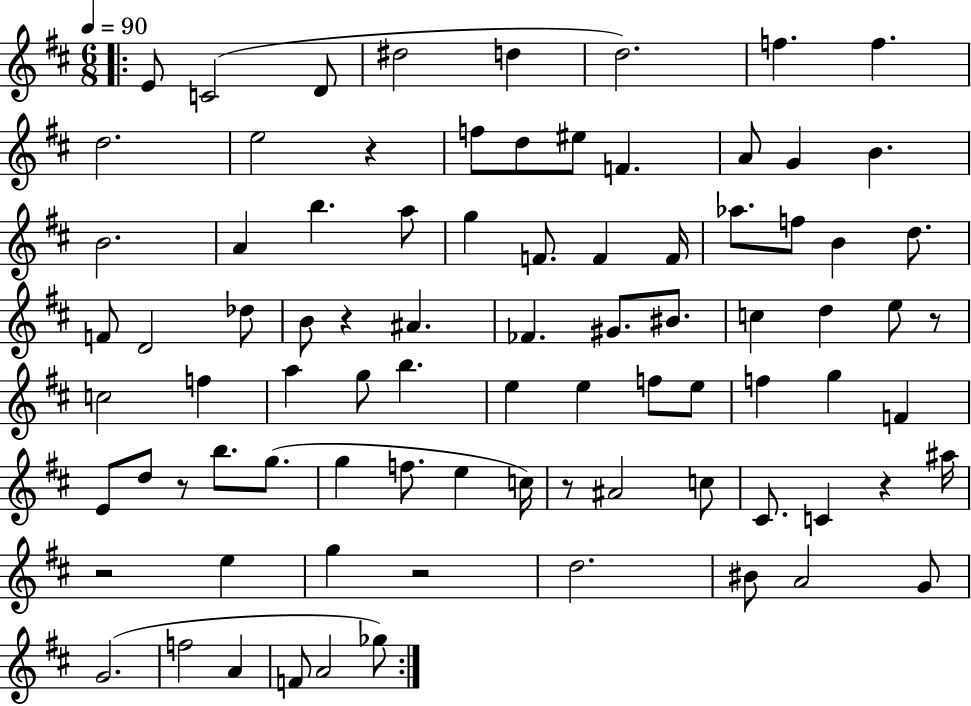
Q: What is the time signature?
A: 6/8